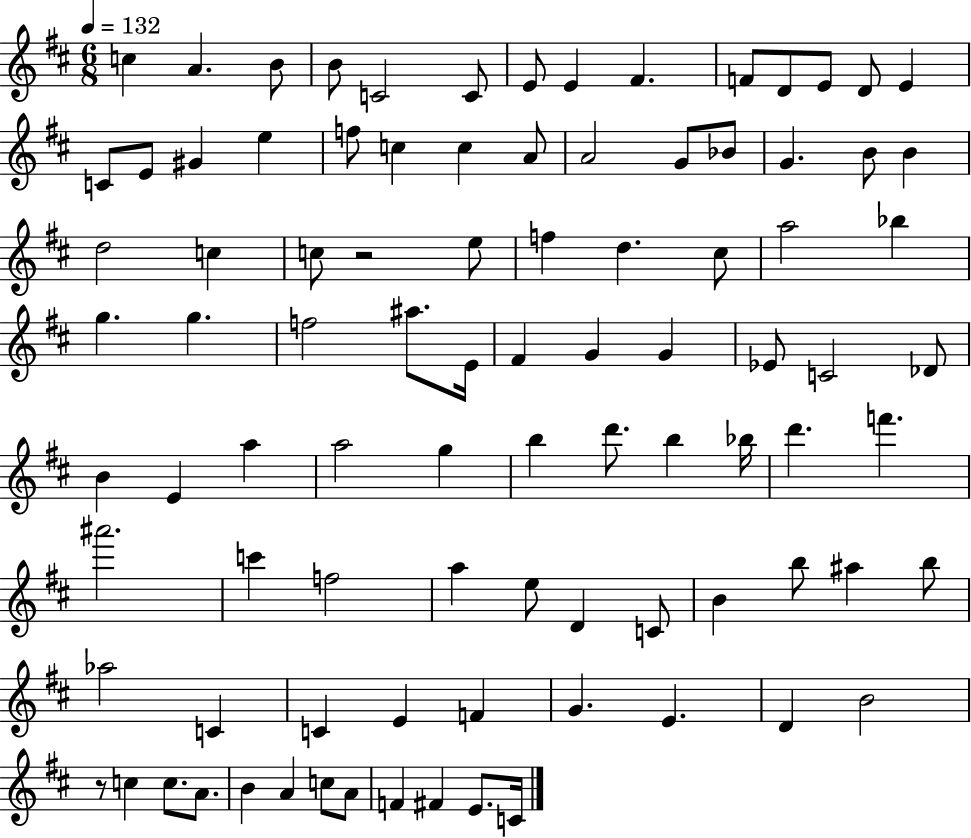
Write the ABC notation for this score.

X:1
T:
M:6/8
L:1/8
Q:1/4=132
K:D
=c2 A3 B | B =C4 =C | E E2 F3 | =F D E D E2 |
=C E ^G2 e2 | =f =c2 =c2 A | A4 G _B | G3 B B2 |
d4 =c2 | =c z4 e | =f2 d3 c | a4 _b2 |
g3 g3 | =f4 ^a3/2 E/2 | F2 G2 G2 | _E =C4 _D |
B2 E2 a2 | a4 g2 | b2 d'3/2 b2 _b/2 | d'3 =f'3 |
^a'6 | =c'2 =f4 | a2 e D2 =C | B2 b ^a2 b |
_a4 =C2 | =C2 E2 =F2 | G3 E3 | D2 B4 |
z =c2 =c3/2 A3/2 | B2 A2 =c A | =F2 ^F2 E3/2 =C/2 |]